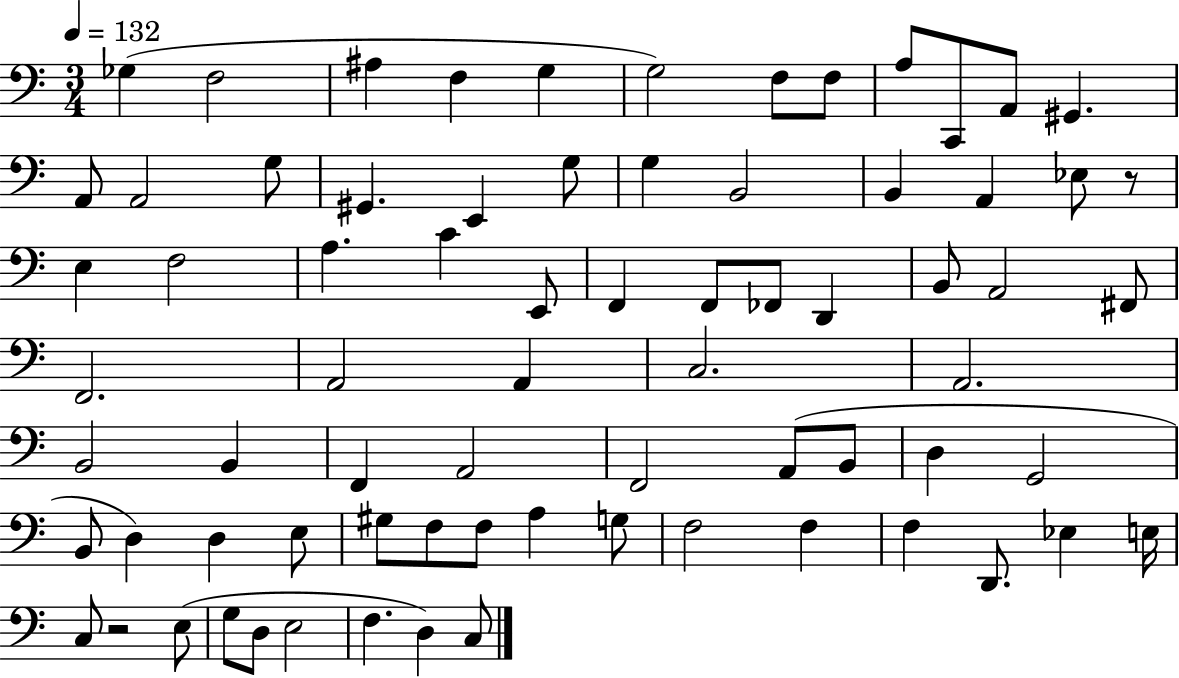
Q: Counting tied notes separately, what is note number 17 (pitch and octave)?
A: E2